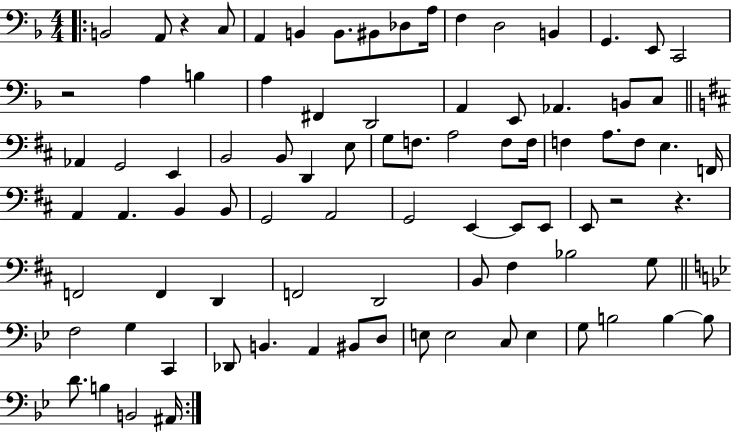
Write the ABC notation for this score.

X:1
T:
M:4/4
L:1/8
K:F clef=bass
|: =B,,4 A,, z2 C, | A,,2 =B,,2 =B,,3/2 ^B,, _D, A,/2 | F,2 D,4 =B,,2 | G,,3 E,, C,,4 |
z4 A,2 =B,2 | A,2 ^F,,2 D,,4 | A,,2 E,, _A,,3 =B,, C, ||
K:D clef=bass
_A,,2 G,,4 E,,2 | B,,4 B,, D,,2 E, | G, =F,3/2 A,4 =F, =F,/2 | =F,2 A,3/2 =F, E,3 =F,,/2 |
A,,2 A,,3 B,,2 B,, | G,,4 A,,4 | G,,4 E,,2- E,, E,, | E,, z4 z3 |
=F,,4 =F,,2 D,,2 | =F,,4 D,,4 | B,, F,2 _B,4 G, ||
K:Bb clef=bass
F,4 G,2 C,,2 | _D,, =B,,3 A,,2 ^B,, =D, | =E, =E,4 C, =E,2 | G, =B,4 =B,2- =B, |
D3/2 =B,2 =B,,4 ^A,,/2 :|